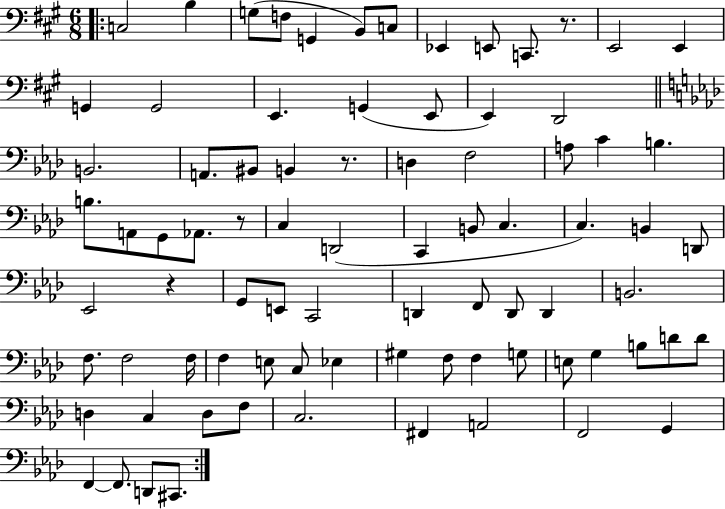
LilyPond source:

{
  \clef bass
  \numericTimeSignature
  \time 6/8
  \key a \major
  \repeat volta 2 { \bar ".|:" c2 b4 | g8( f8 g,4 b,8) c8 | ees,4 e,8 c,8. r8. | e,2 e,4 | \break g,4 g,2 | e,4. g,4( e,8 | e,4) d,2 | \bar "||" \break \key f \minor b,2. | a,8. bis,8 b,4 r8. | d4 f2 | a8 c'4 b4. | \break b8. a,8 g,8 aes,8. r8 | c4 d,2( | c,4 b,8 c4. | c4.) b,4 d,8 | \break ees,2 r4 | g,8 e,8 c,2 | d,4 f,8 d,8 d,4 | b,2. | \break f8. f2 f16 | f4 e8 c8 ees4 | gis4 f8 f4 g8 | e8 g4 b8 d'8 d'8 | \break d4 c4 d8 f8 | c2. | fis,4 a,2 | f,2 g,4 | \break f,4~ f,8. d,8 cis,8. | }
}